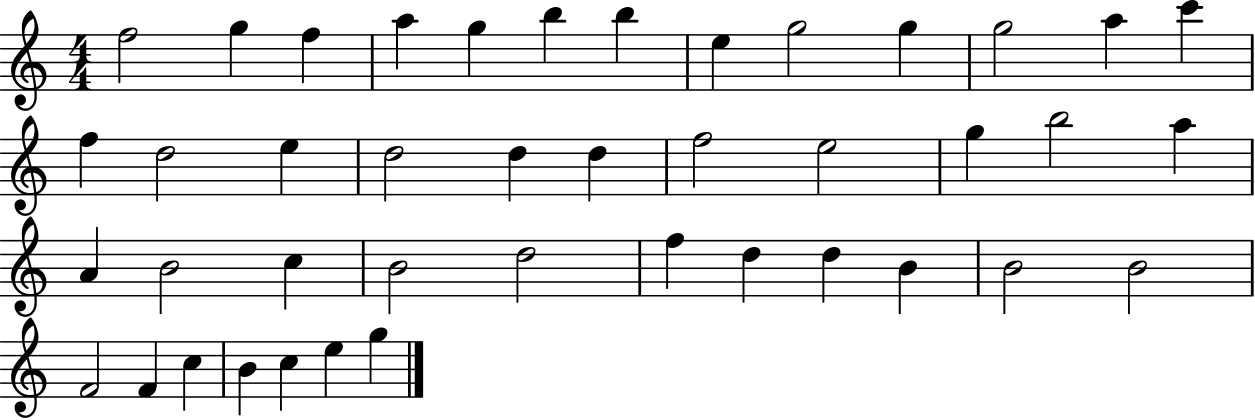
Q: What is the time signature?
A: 4/4